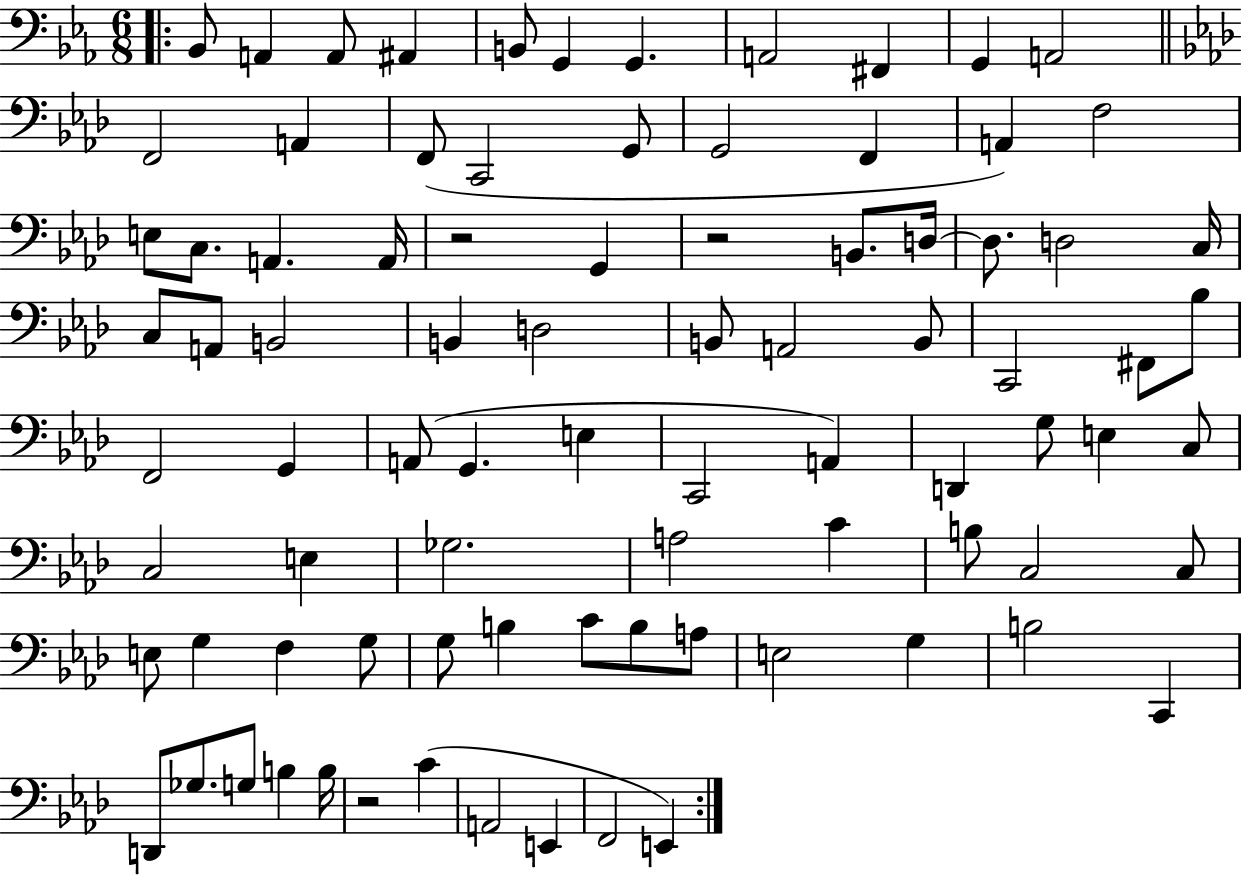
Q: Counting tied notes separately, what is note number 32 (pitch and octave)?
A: A2